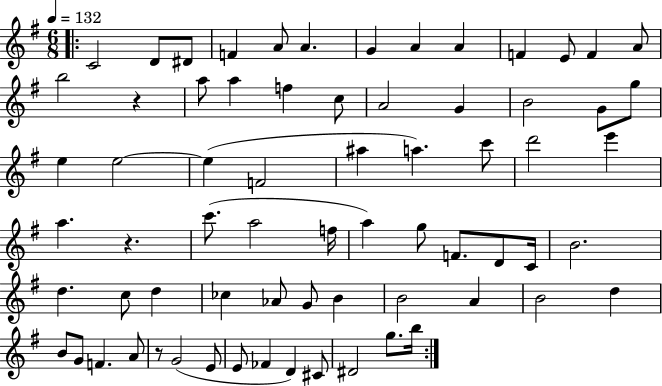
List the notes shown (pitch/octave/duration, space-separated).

C4/h D4/e D#4/e F4/q A4/e A4/q. G4/q A4/q A4/q F4/q E4/e F4/q A4/e B5/h R/q A5/e A5/q F5/q C5/e A4/h G4/q B4/h G4/e G5/e E5/q E5/h E5/q F4/h A#5/q A5/q. C6/e D6/h E6/q A5/q. R/q. C6/e. A5/h F5/s A5/q G5/e F4/e. D4/e C4/s B4/h. D5/q. C5/e D5/q Cb5/q Ab4/e G4/e B4/q B4/h A4/q B4/h D5/q B4/e G4/e F4/q. A4/e R/e G4/h E4/e E4/e Fb4/q D4/q C#4/e D#4/h G5/e. B5/s